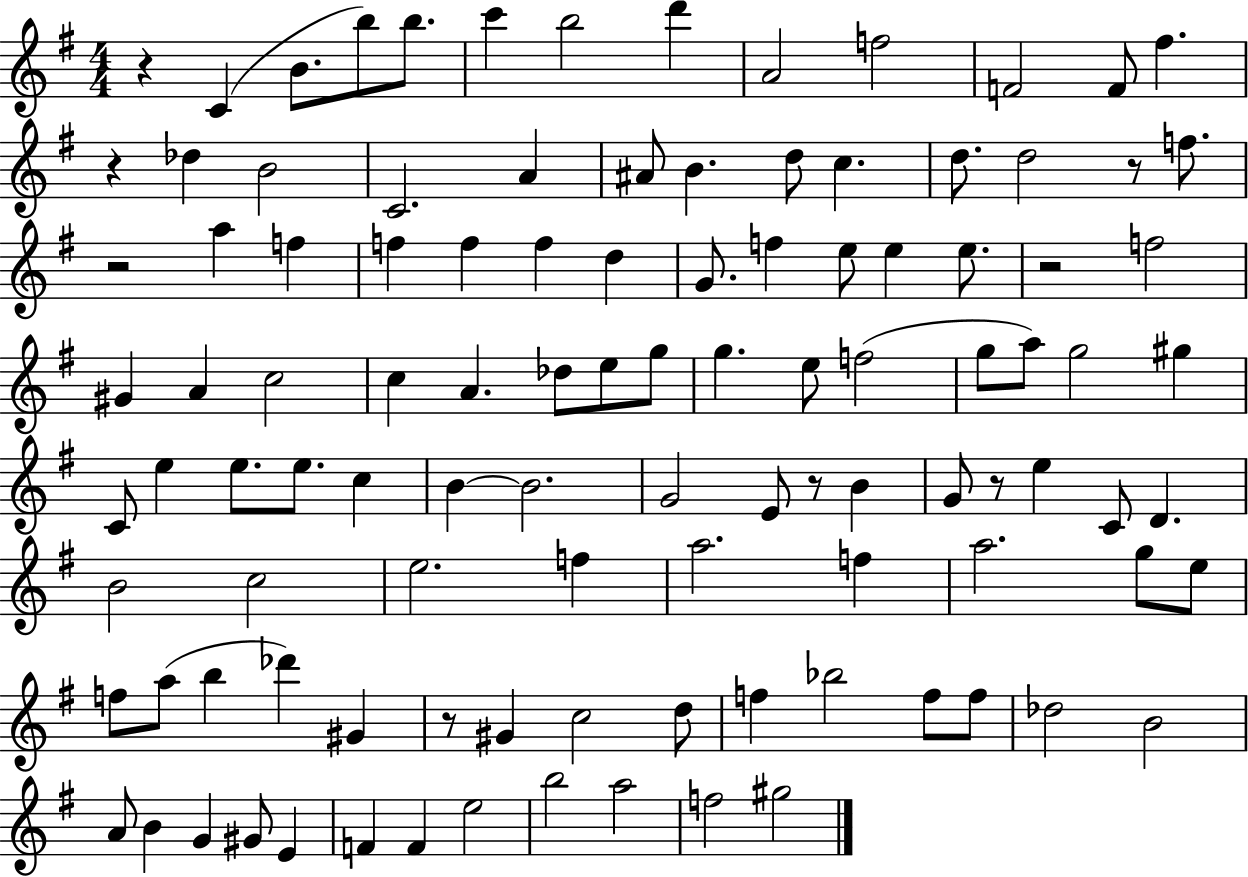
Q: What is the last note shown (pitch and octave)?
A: G#5